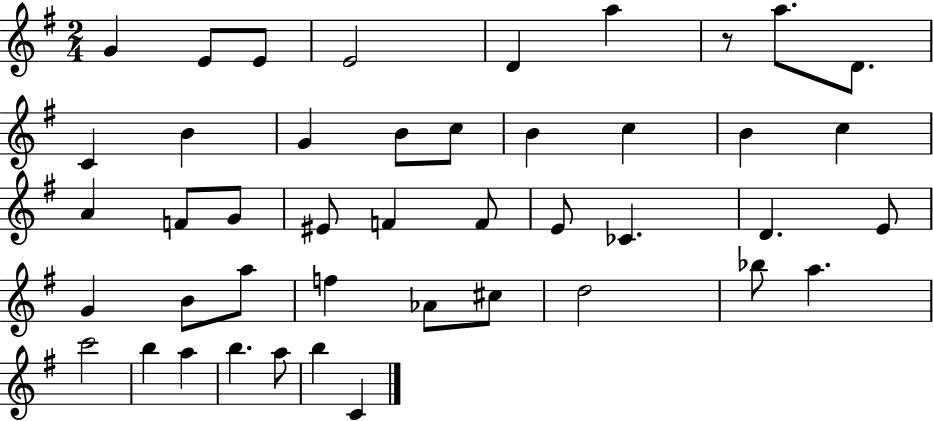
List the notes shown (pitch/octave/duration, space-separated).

G4/q E4/e E4/e E4/h D4/q A5/q R/e A5/e. D4/e. C4/q B4/q G4/q B4/e C5/e B4/q C5/q B4/q C5/q A4/q F4/e G4/e E#4/e F4/q F4/e E4/e Cb4/q. D4/q. E4/e G4/q B4/e A5/e F5/q Ab4/e C#5/e D5/h Bb5/e A5/q. C6/h B5/q A5/q B5/q. A5/e B5/q C4/q